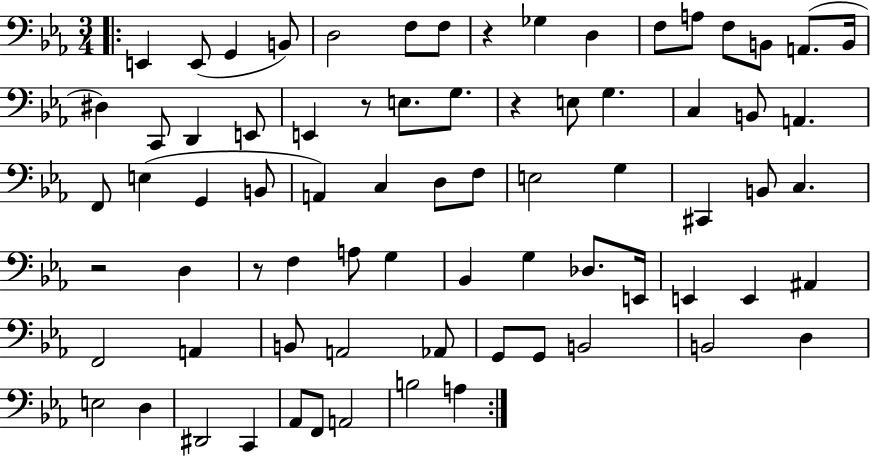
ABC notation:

X:1
T:
M:3/4
L:1/8
K:Eb clef=bass
|: =E,,2 (=E,, G,,2 =B,,) | D,4 F, F, | z2 _G,2 D,2 | F, =A, F, =B,, (=A,,3/2 =B,,/2 |
^D,2) C,, =D,,2 =E,, | =E,,2 z =E,3/2 G,3/2 | z2 =E, G,3 | C,2 =B,, =A,,3 |
F,, (=E,2 G,,2 =B,, | =A,,2) C,2 D, F, | =E,4 G,2 | ^C,,2 =B,, =C,3 |
z4 D,2 | z F,2 =A, G,2 | B,,2 G,2 _D,3/2 =E,,/2 | =E,,2 =E,,2 ^A,,2 |
F,,4 =A,,2 | =B,, =A,,4 _A,, | G,, G,, =B,,4 | =B,,4 D,2 |
=E,4 D,2 | ^D,,4 C,,2 | A,, F,, =A,,4 | =B,4 =A,2 :|